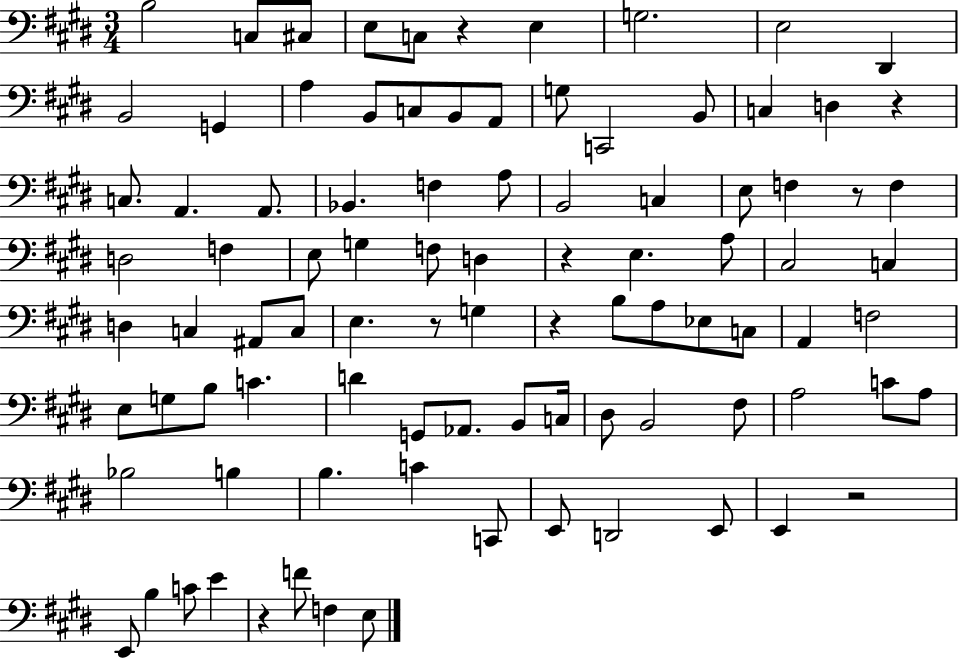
B3/h C3/e C#3/e E3/e C3/e R/q E3/q G3/h. E3/h D#2/q B2/h G2/q A3/q B2/e C3/e B2/e A2/e G3/e C2/h B2/e C3/q D3/q R/q C3/e. A2/q. A2/e. Bb2/q. F3/q A3/e B2/h C3/q E3/e F3/q R/e F3/q D3/h F3/q E3/e G3/q F3/e D3/q R/q E3/q. A3/e C#3/h C3/q D3/q C3/q A#2/e C3/e E3/q. R/e G3/q R/q B3/e A3/e Eb3/e C3/e A2/q F3/h E3/e G3/e B3/e C4/q. D4/q G2/e Ab2/e. B2/e C3/s D#3/e B2/h F#3/e A3/h C4/e A3/e Bb3/h B3/q B3/q. C4/q C2/e E2/e D2/h E2/e E2/q R/h E2/e B3/q C4/e E4/q R/q F4/e F3/q E3/e